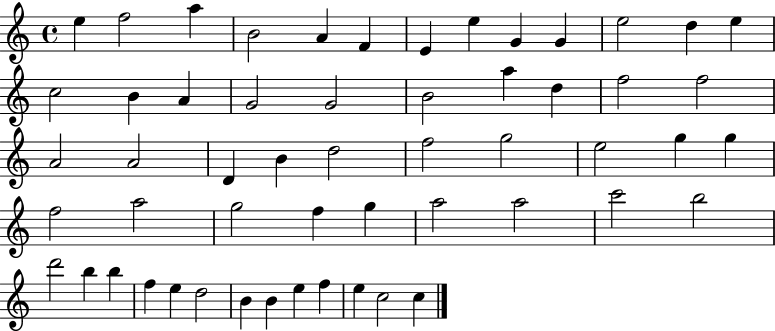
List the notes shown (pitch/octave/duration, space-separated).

E5/q F5/h A5/q B4/h A4/q F4/q E4/q E5/q G4/q G4/q E5/h D5/q E5/q C5/h B4/q A4/q G4/h G4/h B4/h A5/q D5/q F5/h F5/h A4/h A4/h D4/q B4/q D5/h F5/h G5/h E5/h G5/q G5/q F5/h A5/h G5/h F5/q G5/q A5/h A5/h C6/h B5/h D6/h B5/q B5/q F5/q E5/q D5/h B4/q B4/q E5/q F5/q E5/q C5/h C5/q